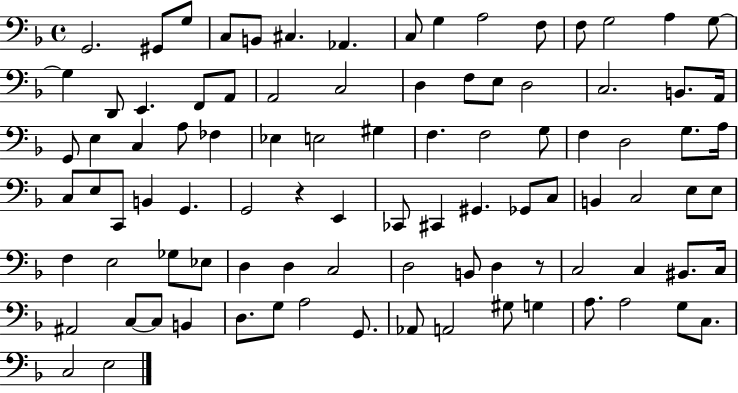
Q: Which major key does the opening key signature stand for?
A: F major